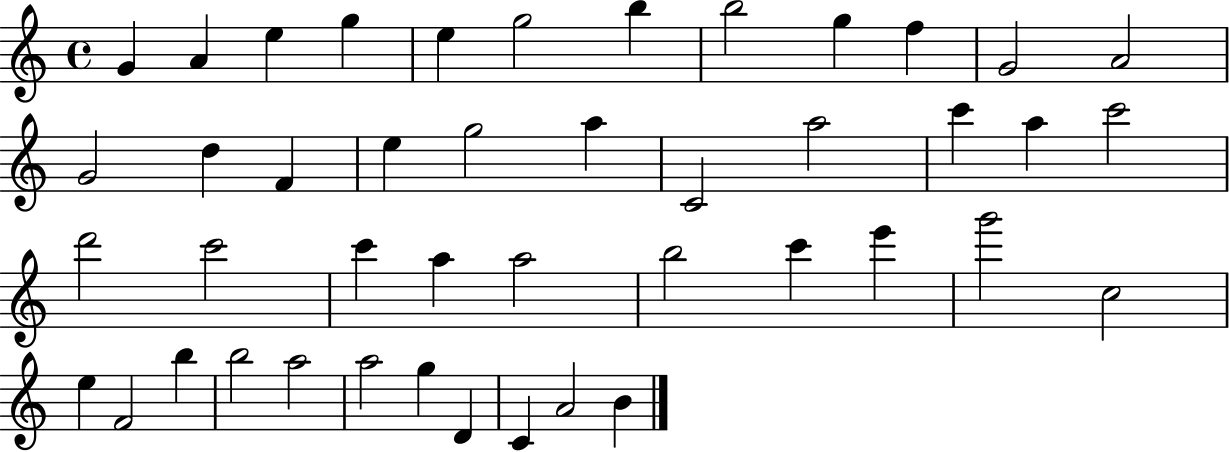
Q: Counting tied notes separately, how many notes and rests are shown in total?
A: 44